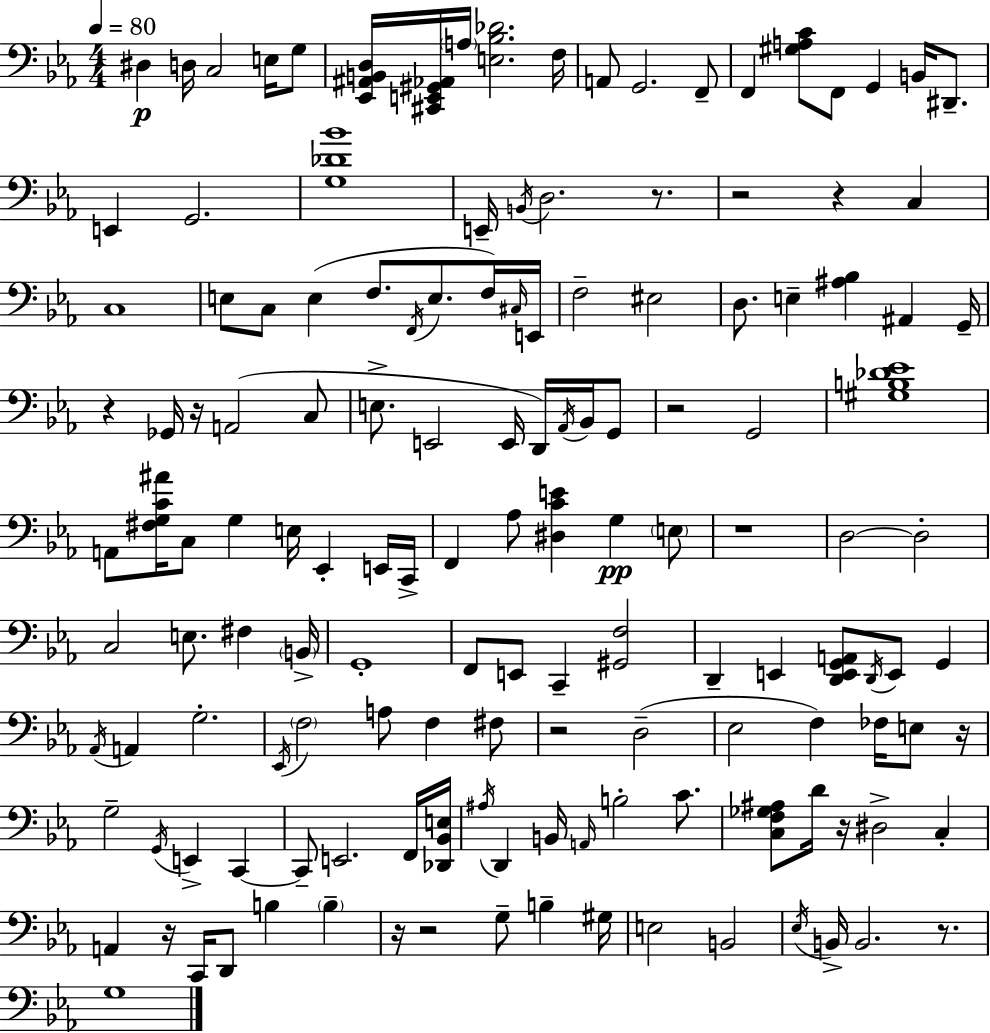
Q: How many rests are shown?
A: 14